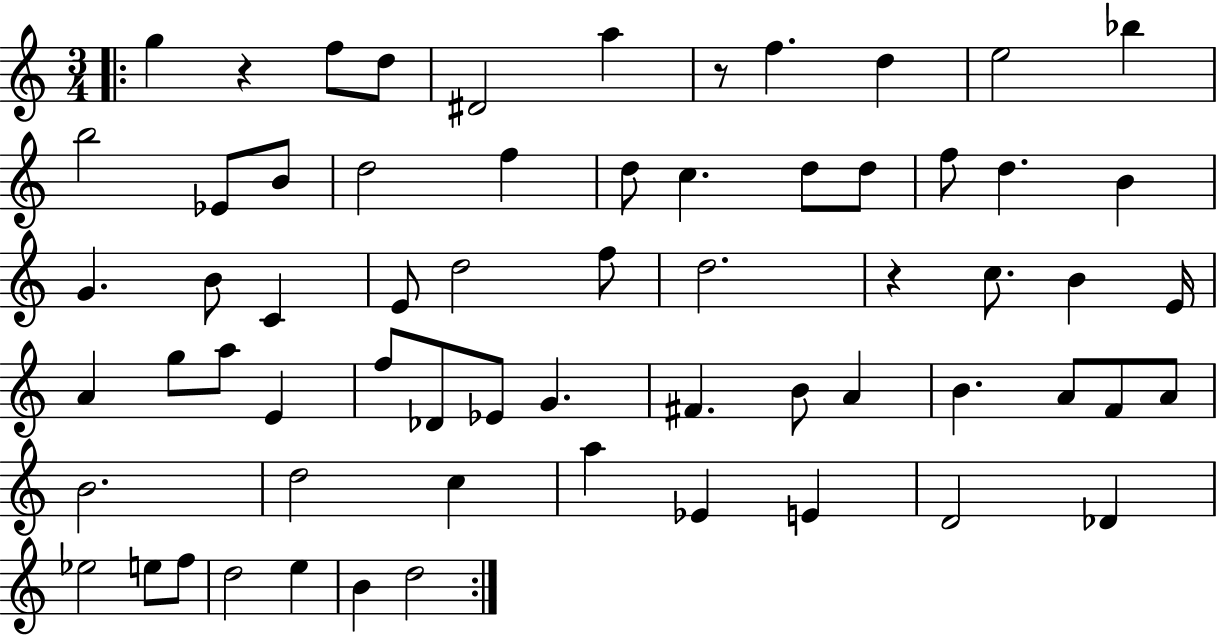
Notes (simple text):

G5/q R/q F5/e D5/e D#4/h A5/q R/e F5/q. D5/q E5/h Bb5/q B5/h Eb4/e B4/e D5/h F5/q D5/e C5/q. D5/e D5/e F5/e D5/q. B4/q G4/q. B4/e C4/q E4/e D5/h F5/e D5/h. R/q C5/e. B4/q E4/s A4/q G5/e A5/e E4/q F5/e Db4/e Eb4/e G4/q. F#4/q. B4/e A4/q B4/q. A4/e F4/e A4/e B4/h. D5/h C5/q A5/q Eb4/q E4/q D4/h Db4/q Eb5/h E5/e F5/e D5/h E5/q B4/q D5/h